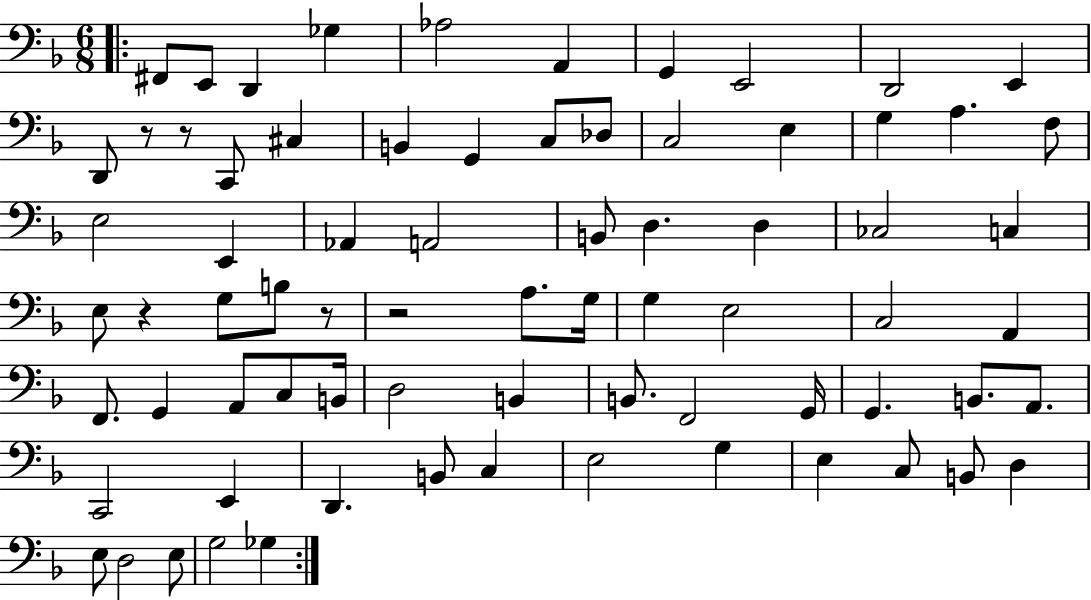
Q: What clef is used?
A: bass